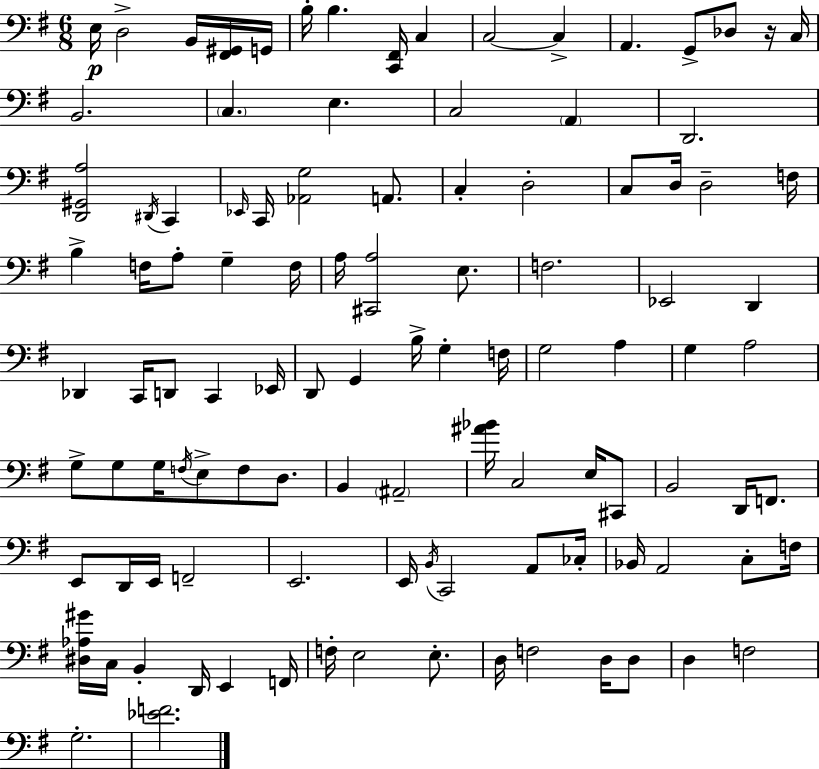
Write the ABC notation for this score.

X:1
T:
M:6/8
L:1/8
K:Em clef=bass
!p!E,/2 !accent!D,4 B,,/2 [F,,^G,,]/2 =G,,/2 | .B,/2 B,3 [C,,F,,]/2 C,2 | C,4- !accent!C,2 | A,,3 !accent!G,, _D, z/2 C,/2 |
B,,6 | C,3 E,3 | C,4 A,,2 | D,,6 |
[D,,^G,,A,]4 {/^D,,/2} C,,2 | {_E,,/2} C,,/2 [_A,,G,]4 =A,,3/2 | .C,2 .D,4 | C, D,/2 !tenuto!D,4 =F,/2 |
!accent!B,2 =F,/2 .A, !tenuto!G,2 =F,/2 | A,/2 [^C,,A,]4 E,3/2 | =F,6 | _E,,4 D,,2 |
_D,,2 C,,/2 =D,, C,,2 _E,,/2 | D,, G,,2 !accent!B,/2 .G,2 =F,/2 | G,4 A,2 | G,2 A,4 |
!accent!G, G, G,/2 {/=F,/2} !accent!E, =F, D,3/2 | B,,2 !tenuto!^A,,4 | [^A_B]/2 C,4 E,/2 ^C,, | B,,4 D,,/2 =F,,3/2 |
E,, D,,/2 E,,/2 !tenuto!=F,,4 | E,,6 | E,,/2 {/B,,/2} C,,4 A,, ._C,/2 | _B,,/2 A,,4 .C, =F,/2 |
[^D,_A,^G]/2 C,/2 .B,,2 =D,,/2 E,,2 =F,,/2 | .=F,/2 E,4 .E,3/2 | D,/2 =F,4 D,/2 D, | D,2 =F,4 |
.G,6 | [_E=F]6 |]